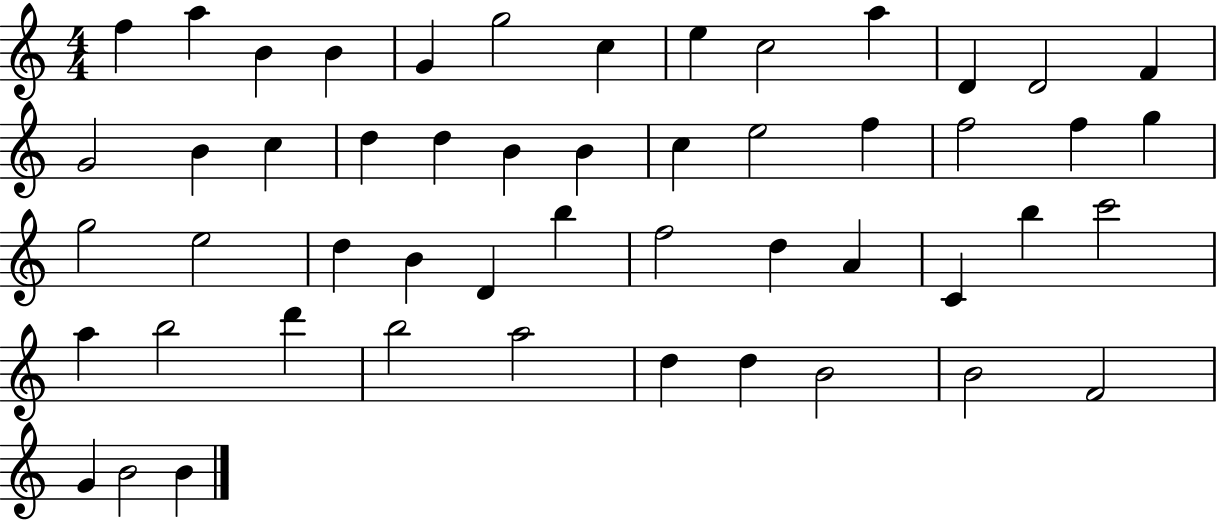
F5/q A5/q B4/q B4/q G4/q G5/h C5/q E5/q C5/h A5/q D4/q D4/h F4/q G4/h B4/q C5/q D5/q D5/q B4/q B4/q C5/q E5/h F5/q F5/h F5/q G5/q G5/h E5/h D5/q B4/q D4/q B5/q F5/h D5/q A4/q C4/q B5/q C6/h A5/q B5/h D6/q B5/h A5/h D5/q D5/q B4/h B4/h F4/h G4/q B4/h B4/q